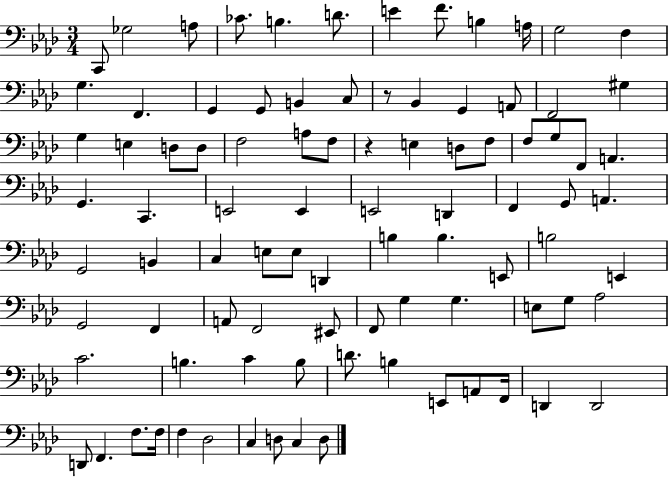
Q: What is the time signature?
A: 3/4